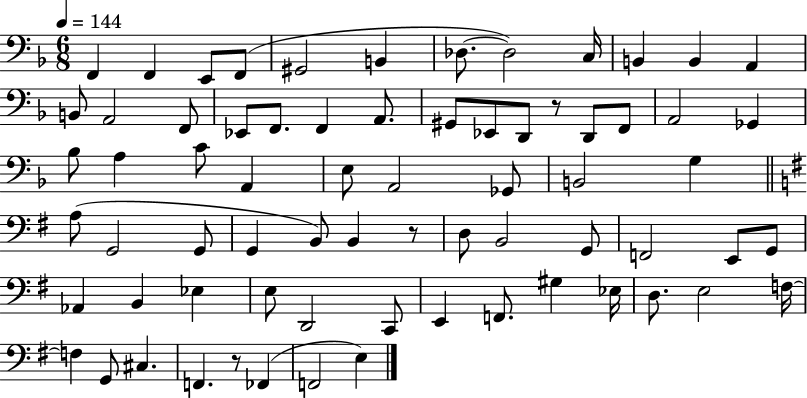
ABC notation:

X:1
T:
M:6/8
L:1/8
Q:1/4=144
K:F clef=bass
F,,2 F,,2 E,, (F,, | ^G,,4 =B,,2 | _D,3/2- _D,4) C,/2 | =B,,2 =B,,2 A,,2 |
=B,, A,,4 F,, | _E,, F,,3/2 F,,2 A,,3/2 | ^G,, _E,, D,, z D,, F,, | A,,4 _G,,2 |
B, A,2 C A,,2 | E, A,,4 _G,, | =B,,4 G,2 ||
K:G clef=bass
(A, G,,4 G,, | G,,2 B,,) B,,2 z | D, B,,4 G,, | =F,,4 E,, G,, |
_A,,2 B,,2 _E,2 | E, D,,4 C,, | E,,2 =F,,3/2 ^G,2 _E,/2 | D,3/2 E,4 =F,/2- |
=F,2 G,, ^C,3 | =F,,3 z (_F,,2 | =F,,4 E,2) |]